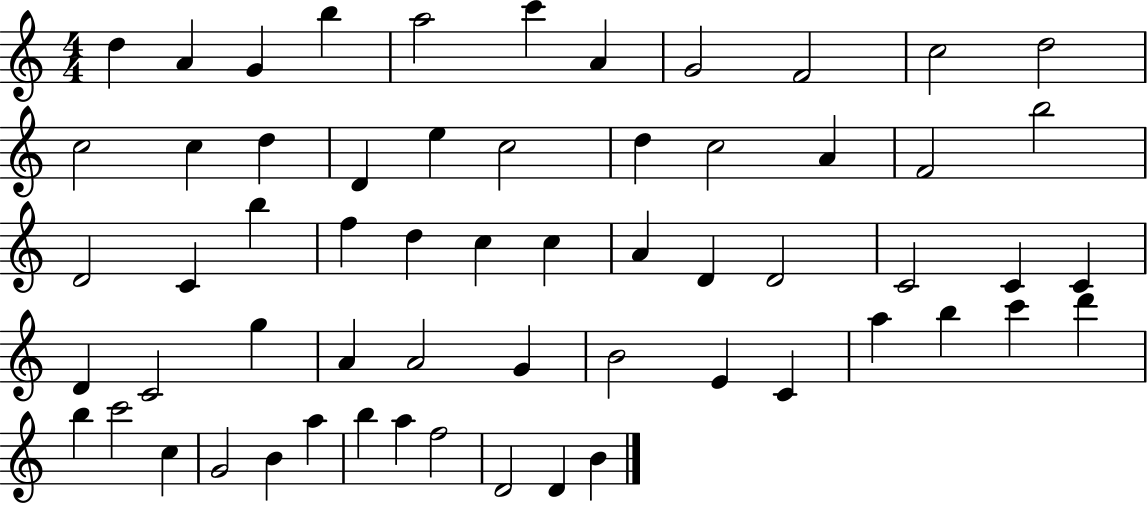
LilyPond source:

{
  \clef treble
  \numericTimeSignature
  \time 4/4
  \key c \major
  d''4 a'4 g'4 b''4 | a''2 c'''4 a'4 | g'2 f'2 | c''2 d''2 | \break c''2 c''4 d''4 | d'4 e''4 c''2 | d''4 c''2 a'4 | f'2 b''2 | \break d'2 c'4 b''4 | f''4 d''4 c''4 c''4 | a'4 d'4 d'2 | c'2 c'4 c'4 | \break d'4 c'2 g''4 | a'4 a'2 g'4 | b'2 e'4 c'4 | a''4 b''4 c'''4 d'''4 | \break b''4 c'''2 c''4 | g'2 b'4 a''4 | b''4 a''4 f''2 | d'2 d'4 b'4 | \break \bar "|."
}